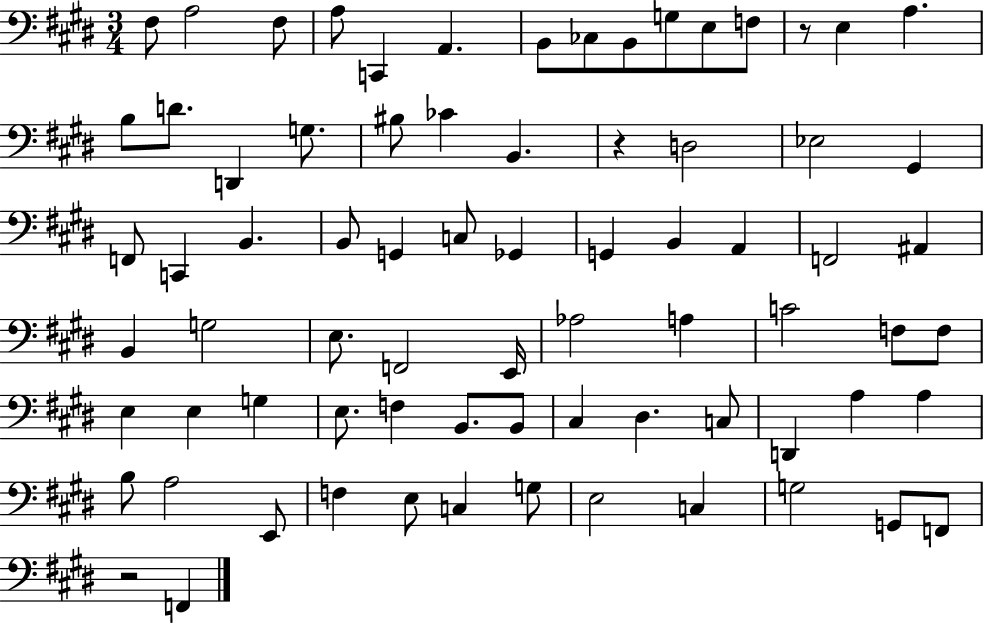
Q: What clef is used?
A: bass